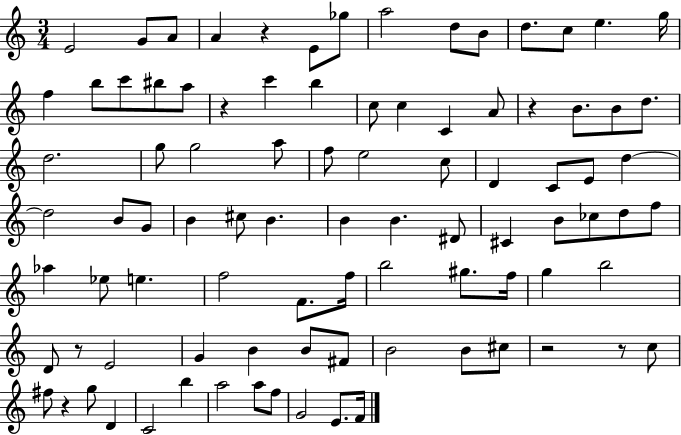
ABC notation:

X:1
T:
M:3/4
L:1/8
K:C
E4 G A | A2 z2 E _g | a4 d B | d3/2 c e3 g/2 |
f2 b c' ^b a | z2 c'2 b2 | c c2 C2 A | z2 B3/2 B d3/2 |
d6 | g g4 a | f e4 c | D2 C E d2- |
d4 B G | B2 ^c B3 | B2 B3 ^D | ^C2 B _c d f |
_a2 _e =e3 | f4 F3/2 f/2 | b4 ^g3/2 f/2 | g2 b4 |
D z E4 | G2 B2 B ^F | B4 B ^c | z4 z c |
^f z2 g D2 | C4 b2 | a4 a f | G4 E3/2 F/2 |]